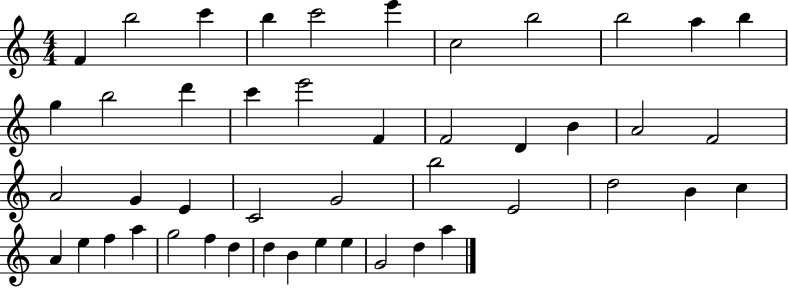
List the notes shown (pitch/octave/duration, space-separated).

F4/q B5/h C6/q B5/q C6/h E6/q C5/h B5/h B5/h A5/q B5/q G5/q B5/h D6/q C6/q E6/h F4/q F4/h D4/q B4/q A4/h F4/h A4/h G4/q E4/q C4/h G4/h B5/h E4/h D5/h B4/q C5/q A4/q E5/q F5/q A5/q G5/h F5/q D5/q D5/q B4/q E5/q E5/q G4/h D5/q A5/q